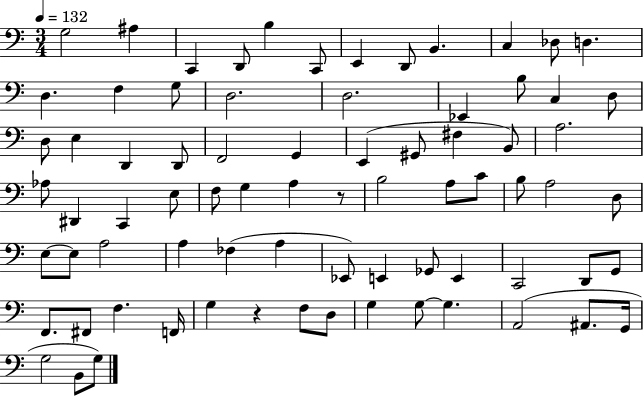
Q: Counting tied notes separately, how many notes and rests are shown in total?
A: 76